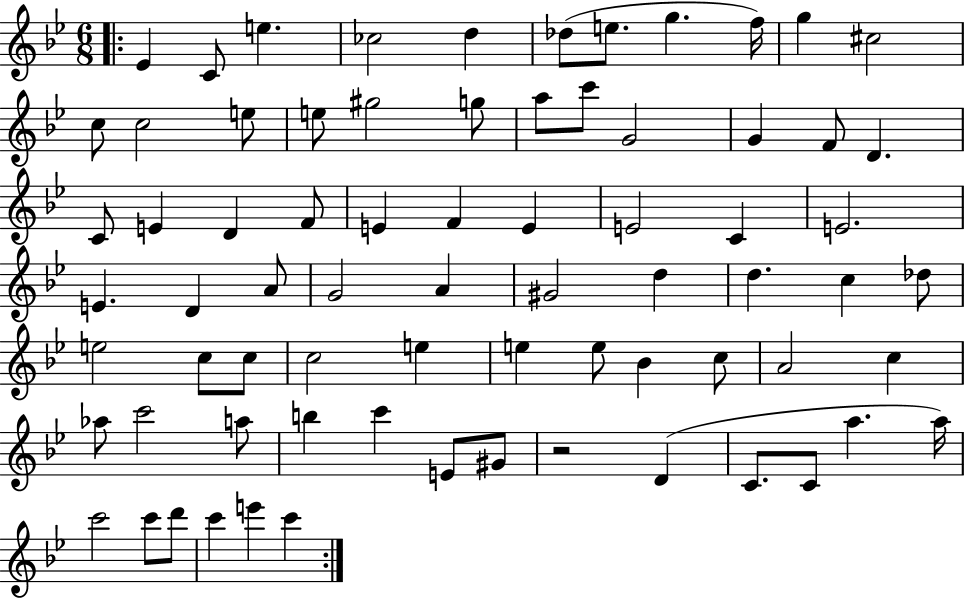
X:1
T:
M:6/8
L:1/8
K:Bb
|: E2 C =e3 | _c4 d2 | (_d =e3/2 g3 f/2) | g2 ^c4 |
c c4 =e | =e ^g4 =g | a c' G4 | G2 F D3 |
C =E2 D2 F | =E2 F2 =E2 | =E4 C2 | =E6 |
=E3 D2 A | G4 A2 | ^G4 d2 | d3 c2 _d |
=e4 c c | c4 =e2 | =e2 =e B2 c | A4 c2 |
_a c'4 =a | =b2 c'2 =E ^G | z4 (D2 | C3/2 C a3 a/2) |
c'4 c' d' | c'2 =e'2 c'2 :|